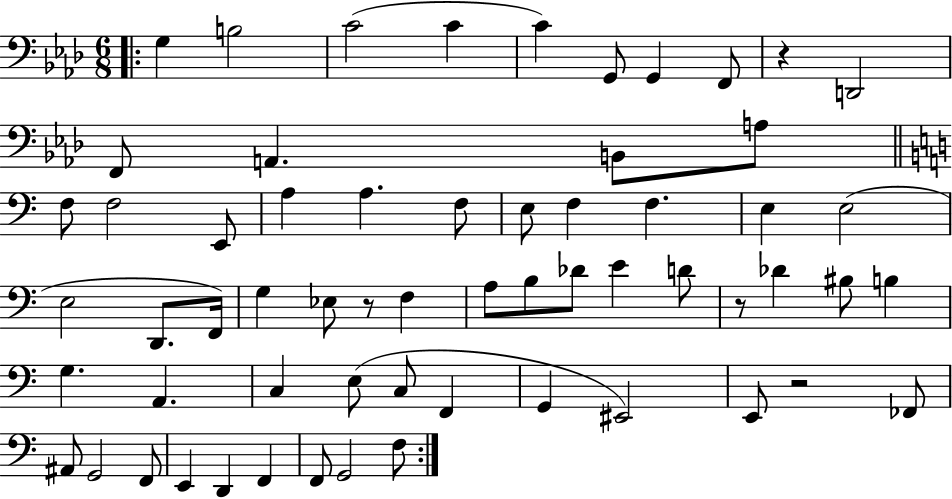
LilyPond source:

{
  \clef bass
  \numericTimeSignature
  \time 6/8
  \key aes \major
  \repeat volta 2 { \bar ".|:" g4 b2 | c'2( c'4 | c'4) g,8 g,4 f,8 | r4 d,2 | \break f,8 a,4. b,8 a8 | \bar "||" \break \key c \major f8 f2 e,8 | a4 a4. f8 | e8 f4 f4. | e4 e2( | \break e2 d,8. f,16) | g4 ees8 r8 f4 | a8 b8 des'8 e'4 d'8 | r8 des'4 bis8 b4 | \break g4. a,4. | c4 e8( c8 f,4 | g,4 eis,2) | e,8 r2 fes,8 | \break ais,8 g,2 f,8 | e,4 d,4 f,4 | f,8 g,2 f8 | }
}